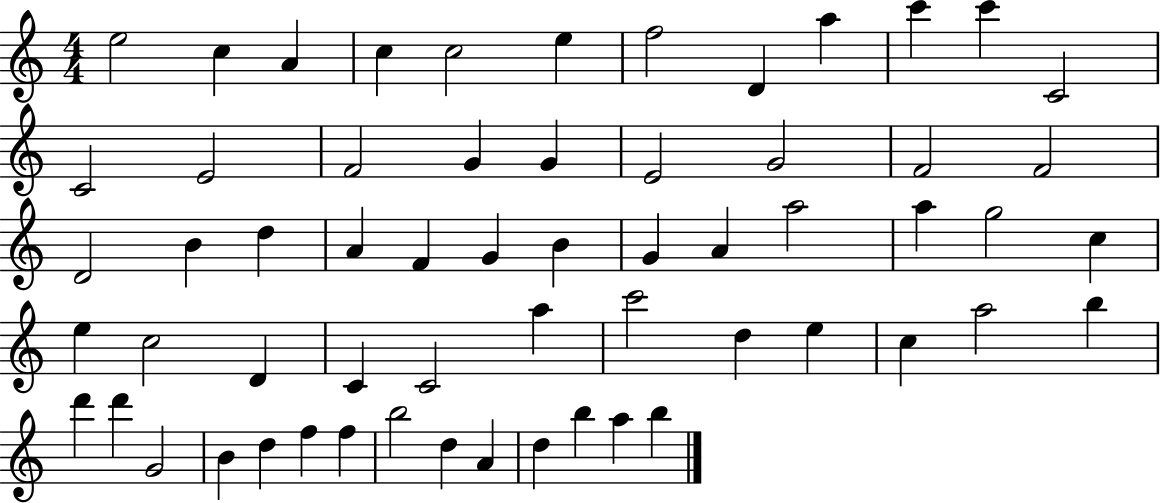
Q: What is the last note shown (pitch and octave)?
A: B5